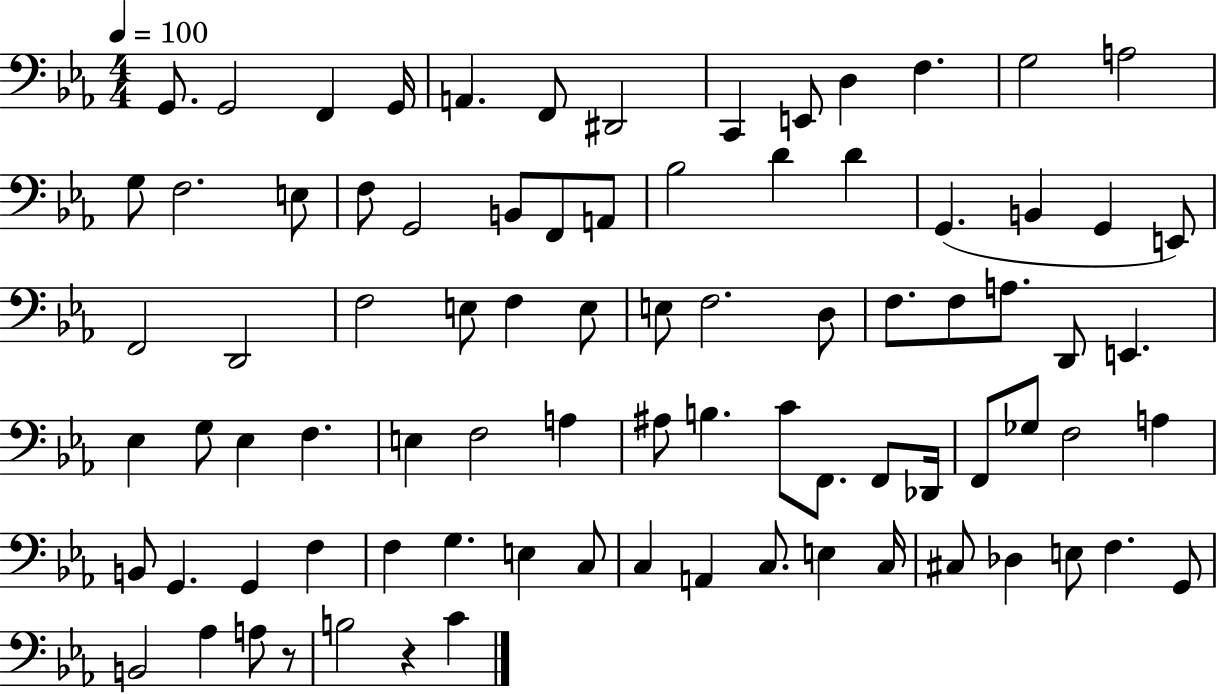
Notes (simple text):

G2/e. G2/h F2/q G2/s A2/q. F2/e D#2/h C2/q E2/e D3/q F3/q. G3/h A3/h G3/e F3/h. E3/e F3/e G2/h B2/e F2/e A2/e Bb3/h D4/q D4/q G2/q. B2/q G2/q E2/e F2/h D2/h F3/h E3/e F3/q E3/e E3/e F3/h. D3/e F3/e. F3/e A3/e. D2/e E2/q. Eb3/q G3/e Eb3/q F3/q. E3/q F3/h A3/q A#3/e B3/q. C4/e F2/e. F2/e Db2/s F2/e Gb3/e F3/h A3/q B2/e G2/q. G2/q F3/q F3/q G3/q. E3/q C3/e C3/q A2/q C3/e. E3/q C3/s C#3/e Db3/q E3/e F3/q. G2/e B2/h Ab3/q A3/e R/e B3/h R/q C4/q